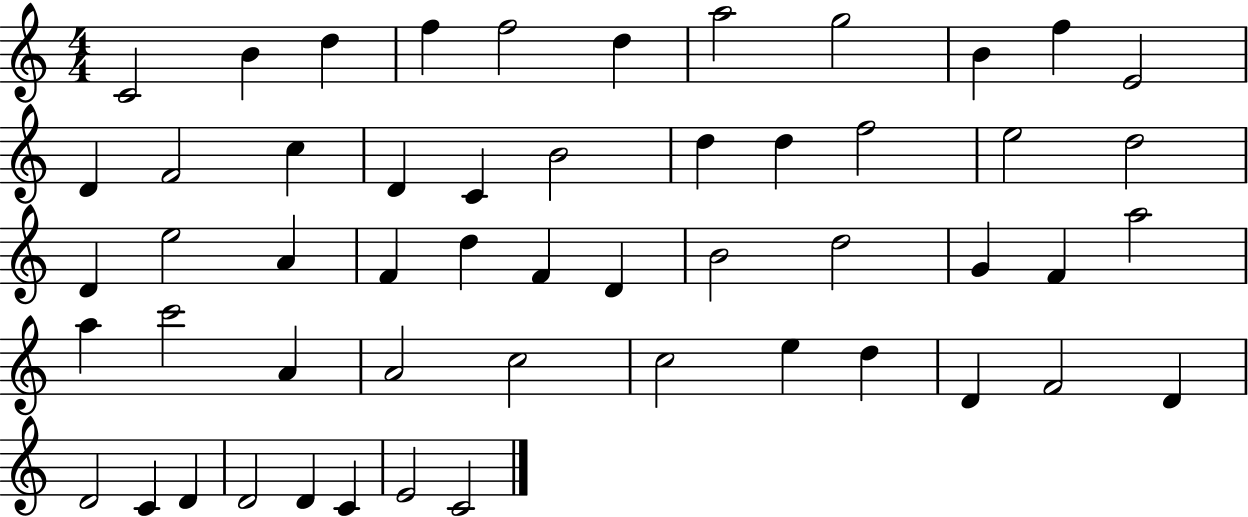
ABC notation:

X:1
T:
M:4/4
L:1/8
K:C
C4 B2 d2 | f2 f4 d2 | a4 g4 | B2 f2 E4 |
D2 F4 c2 | D2 C2 B4 | d2 d2 f4 | e4 d4 |
D2 e4 A2 | F2 d2 F2 D2 | B4 d4 | G2 F2 a4 |
a2 c'4 A2 | A4 c4 | c4 e2 d2 | D2 F4 D2 |
D4 C2 D2 | D4 D2 C2 | E4 C4 |]